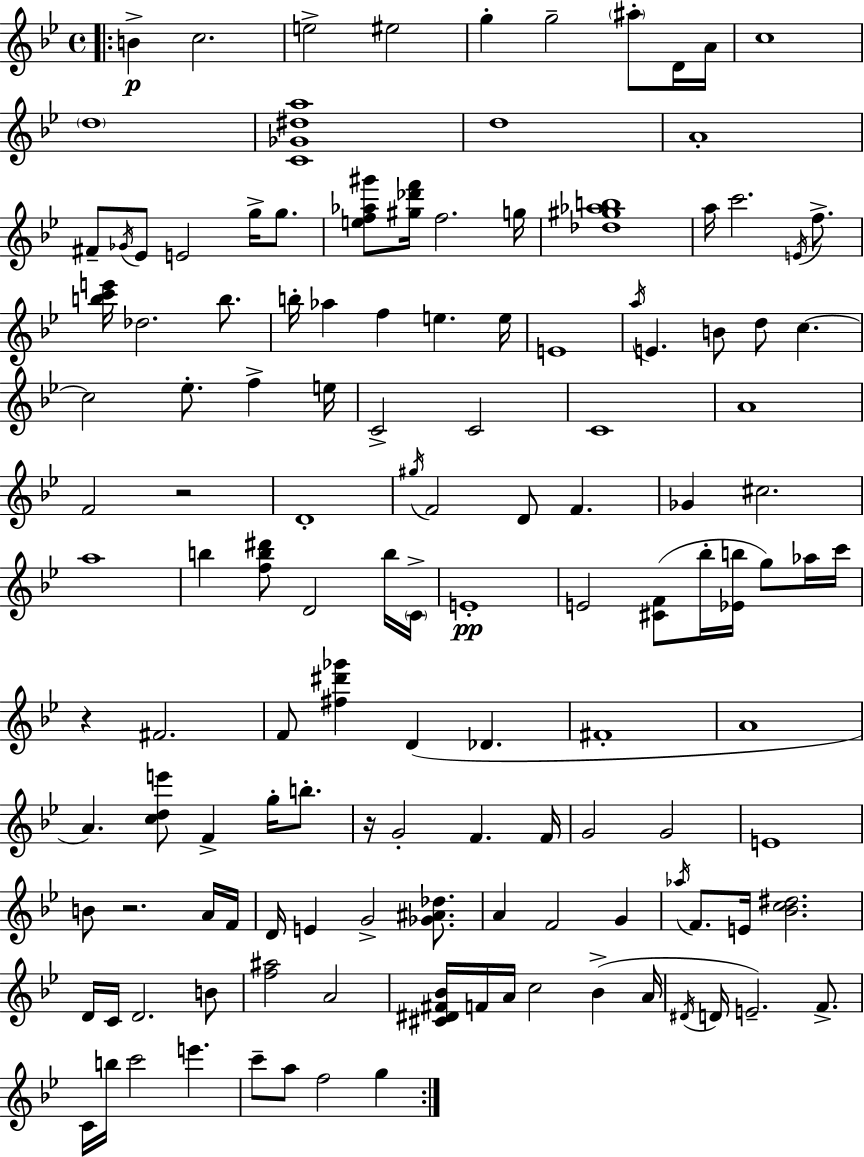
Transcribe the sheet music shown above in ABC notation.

X:1
T:
M:C
L:1/8
K:Gm
|: !p!!accent!=B2 c6 | !accent!=e4 ^e4 | .g2 !tenuto!g4 .^a D/2 =A/2 | c8 |
d8 | [C_G^da]8 | d8 | .A8 |
!tenuto!^F {/_G/2} E =E4 !accent!=g/2 =g3/2 | [=ef_a^g'] [^g_d'f']/2 f6 =g/2 | [_d^g_a=b]8 | a/2 c'6 {/=E/2} !accent!f3/2 |
[=bc'=e']/2 _d6 =b3/2 | .=b/2 _a2 f2 =e3 =e/2 | =E8 | {/a/2} =E3 =B d c3- |
c4 .e3/2 !accent!f2 =e/2 | !accent!C4 C4 | C8 | A8 |
F4 z4 | .D8 | {/^g/2} F4 D F3 | _G2 ^c6 |
a8 | =b2 [f=b^d'] =D4 =b/2 !accent!C/2 | !pp!.=E8 | =E4 ([^CF] .b/2 [_E=b]/2 g) _a/2 =c'/2 |
z2 ^F6 | F [^f^d'_g']2 (=D2 _D3 | .^F8 | A8 |
A3) [cd=e'] !accent!F2 .g/2 .=b3/2 | z/2 .G4 F3 F/2 | G4 G4 | =E8 |
=B z6 A/2 F/2 | D/2 =E2 !accent!G4 [_G^A_d]3/2 | A2 F4 G2 | {/_a/2} F3/2 =E/2 [Bc^d]6 |
D/2 C/2 D6 =B | [f^a]4 =A4 | [^C^D^FB]/2 =F/2 A/2 =c4 (!accent!B2 A/2 | {/^D/2} =D/2 !tenuto!=E6) !accent!F3/2 |
C/2 =b/2 c'4 =e'3 | !tenuto!c' a f4 g2 :|